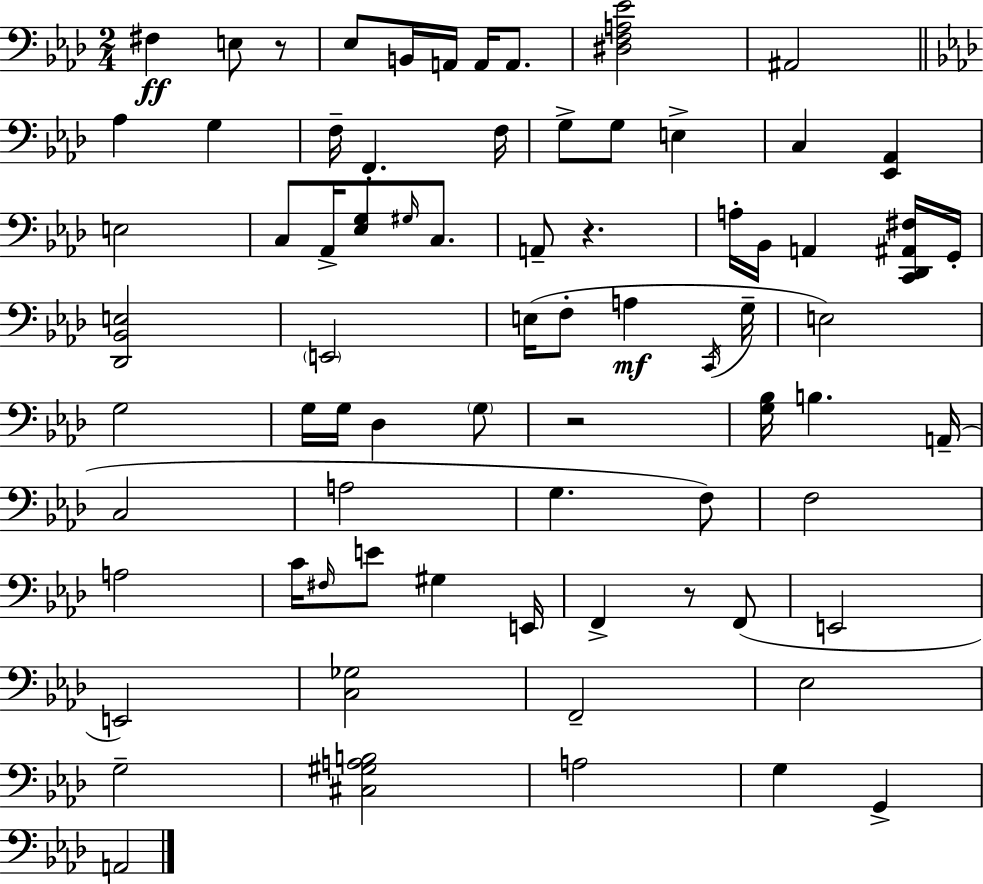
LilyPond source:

{
  \clef bass
  \numericTimeSignature
  \time 2/4
  \key f \minor
  fis4\ff e8 r8 | ees8 b,16 a,16 a,16 a,8. | <dis f a ees'>2 | ais,2 | \break \bar "||" \break \key aes \major aes4 g4 | f16-- f,4.-. f16 | g8-> g8 e4-> | c4 <ees, aes,>4 | \break e2 | c8 aes,16-> <ees g>8 \grace { gis16 } c8. | a,8-- r4. | a16-. bes,16 a,4 <c, des, ais, fis>16 g,16-. | \break <des, bes, e>2 | \parenthesize e,2 | e16( f8-. a4\mf \acciaccatura { c,16 } g16-- | e2) | \break g2 | g16 g16 des4 \parenthesize g8 | r2 | <g bes>16 b4. a,16--( | \break c2 | a2 | g4. f8) | f2 | \break a2 | c'16 \grace { fis16 } e'8 gis4 e,16 | f,4-> r8 f,8( | e,2 | \break e,2) | <c ges>2 | f,2-- | ees2 | \break g2-- | <cis gis a b>2 | a2 | g4 g,4-> | \break a,2 | \bar "|."
}